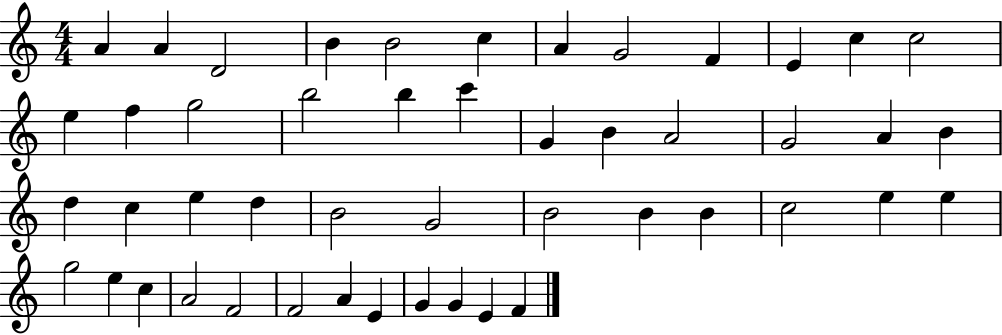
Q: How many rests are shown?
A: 0